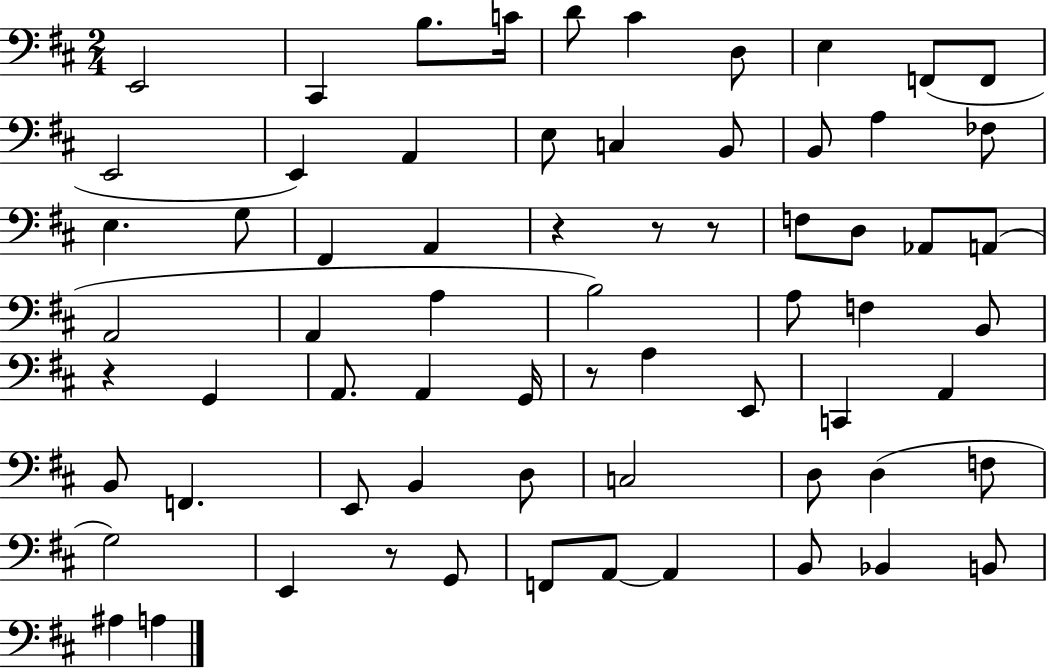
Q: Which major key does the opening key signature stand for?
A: D major